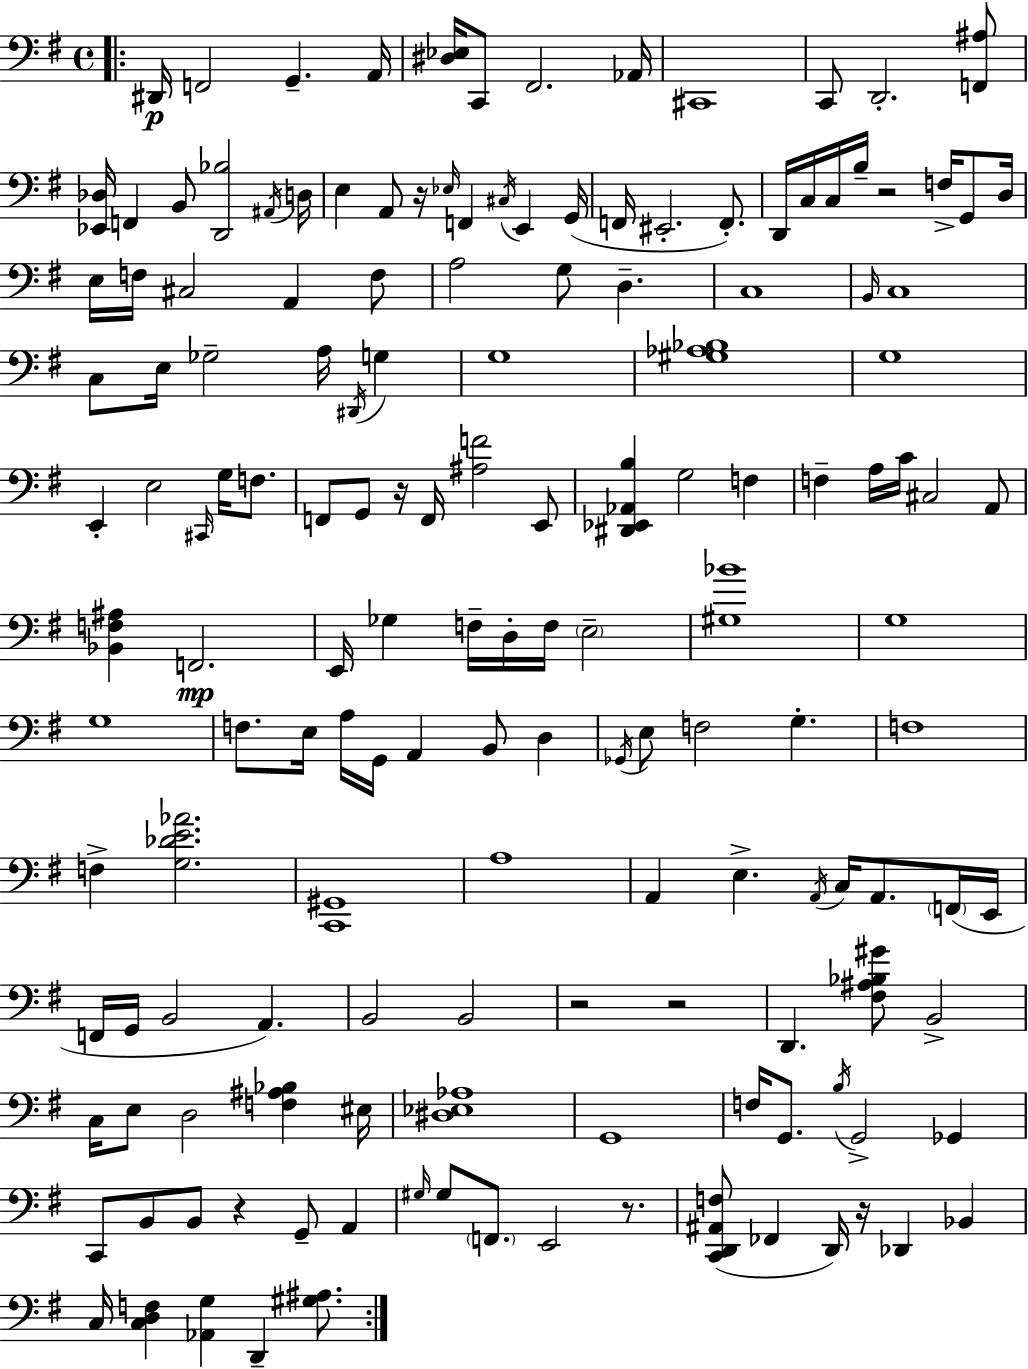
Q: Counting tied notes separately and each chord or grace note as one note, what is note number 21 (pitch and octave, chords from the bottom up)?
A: Eb3